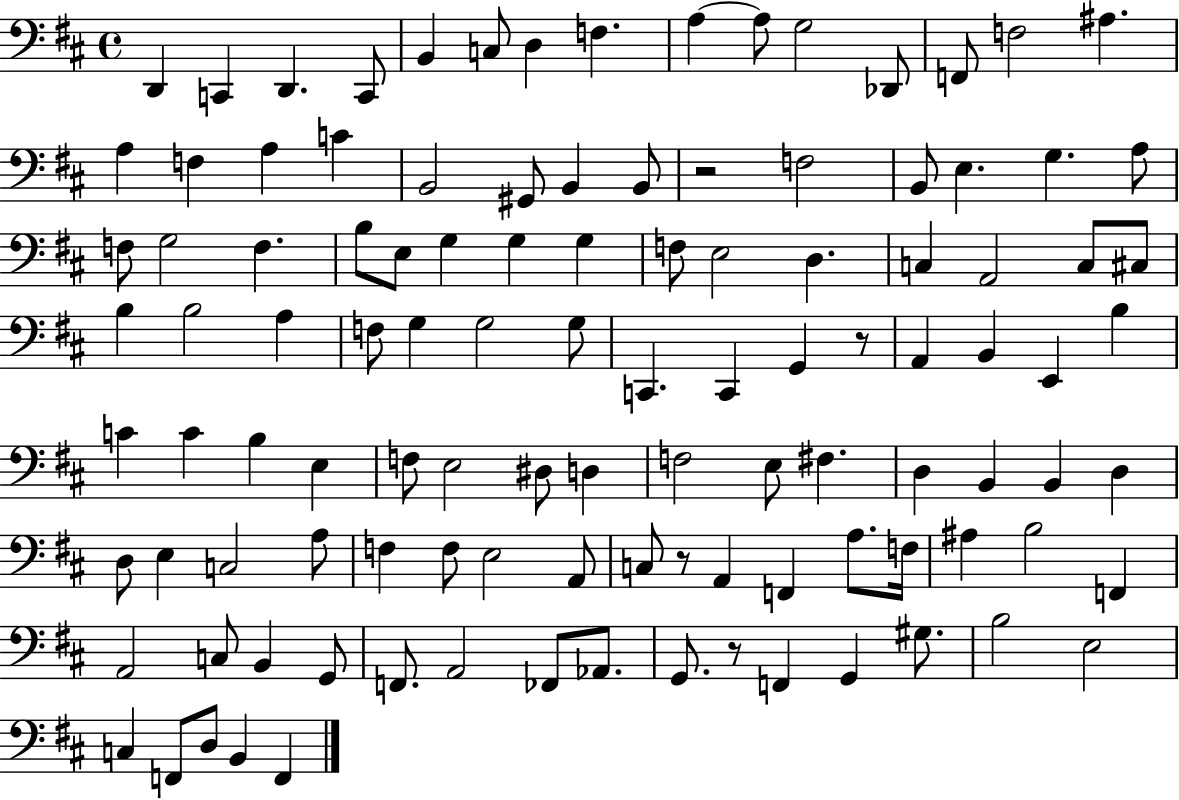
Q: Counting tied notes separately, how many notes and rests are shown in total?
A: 111